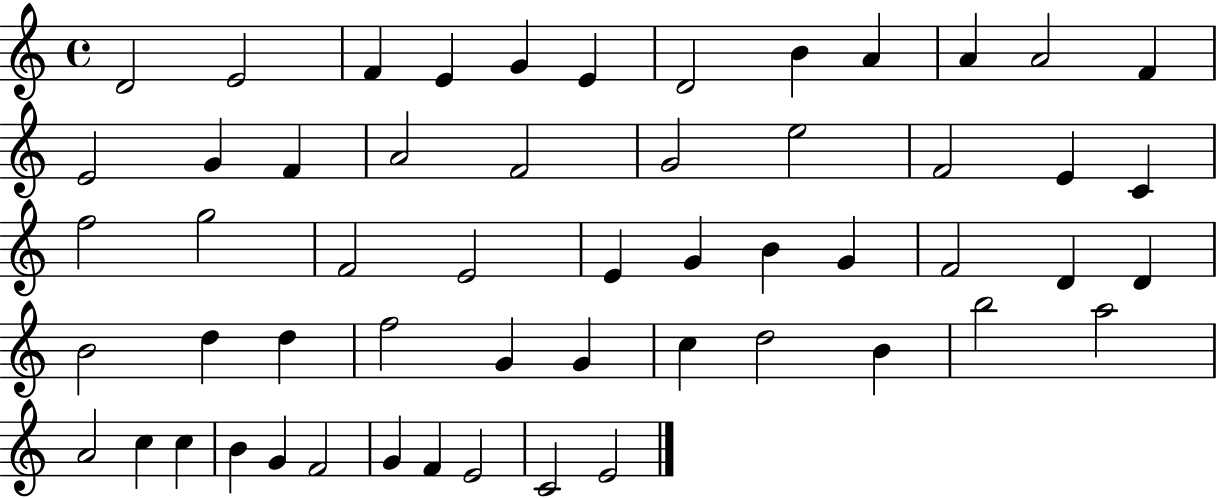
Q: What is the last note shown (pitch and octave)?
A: E4